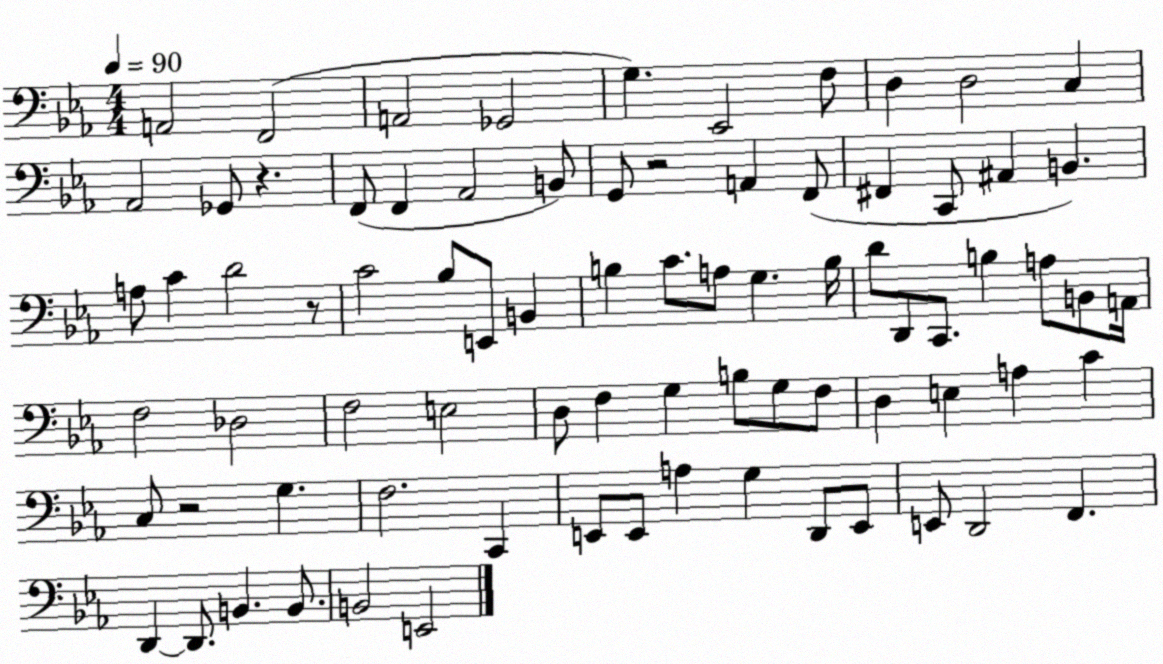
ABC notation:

X:1
T:
M:4/4
L:1/8
Q:1/4=90
K:Eb clef=bass
=A,,4 (F,,4 | =A,,4 _G,,4 | G,3) E,,4 F, | D,2 D,4 C,2 |
A,,4 _G,, z3 | (F,, F,,2 A,,4 =B,,) | G,, z4 =A,,2 (F,, | ^F,,2 C,, ^A,,2 =B,,3) |
=A, C2 D4 z | C4 B, =E,, =B,,2 | =B,2 C3/2 =A, G,3 =B,/2 | D D,, C,,3/2 =B,2 =A, =B,, =A,,/2 |
F,4 _D,4 | F,4 =E,4 | D, F,2 G,2 =B, G, F, | D,2 =E,2 =A,2 C2 |
C, z4 G,3 | F,6 C,,2 | =E,, =E,, =A,2 G,2 D,, =E,, | =E,, D,,4 F,,3 |
D,,2- D,,3/2 =B,,3 =B,,3/2 | =B,,4 =E,,4 |]